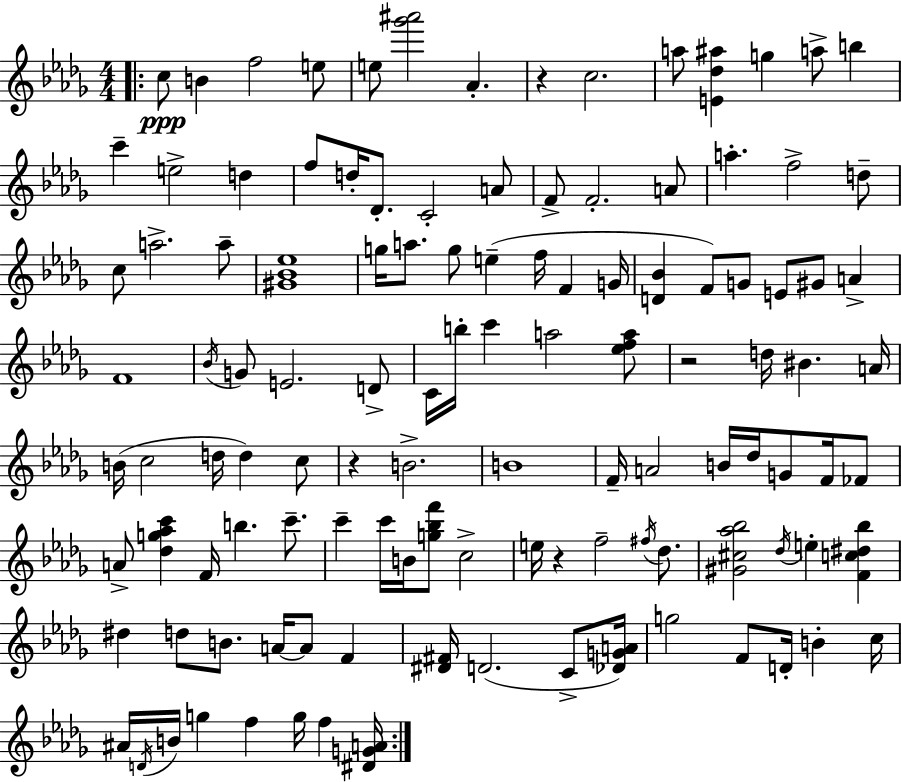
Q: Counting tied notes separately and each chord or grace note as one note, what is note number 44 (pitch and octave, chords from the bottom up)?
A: A4